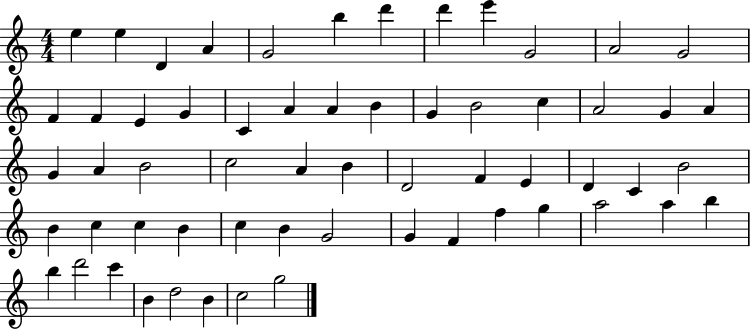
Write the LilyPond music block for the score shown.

{
  \clef treble
  \numericTimeSignature
  \time 4/4
  \key c \major
  e''4 e''4 d'4 a'4 | g'2 b''4 d'''4 | d'''4 e'''4 g'2 | a'2 g'2 | \break f'4 f'4 e'4 g'4 | c'4 a'4 a'4 b'4 | g'4 b'2 c''4 | a'2 g'4 a'4 | \break g'4 a'4 b'2 | c''2 a'4 b'4 | d'2 f'4 e'4 | d'4 c'4 b'2 | \break b'4 c''4 c''4 b'4 | c''4 b'4 g'2 | g'4 f'4 f''4 g''4 | a''2 a''4 b''4 | \break b''4 d'''2 c'''4 | b'4 d''2 b'4 | c''2 g''2 | \bar "|."
}